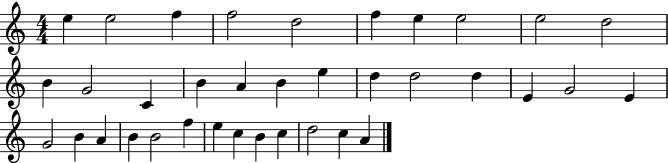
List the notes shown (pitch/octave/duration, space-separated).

E5/q E5/h F5/q F5/h D5/h F5/q E5/q E5/h E5/h D5/h B4/q G4/h C4/q B4/q A4/q B4/q E5/q D5/q D5/h D5/q E4/q G4/h E4/q G4/h B4/q A4/q B4/q B4/h F5/q E5/q C5/q B4/q C5/q D5/h C5/q A4/q